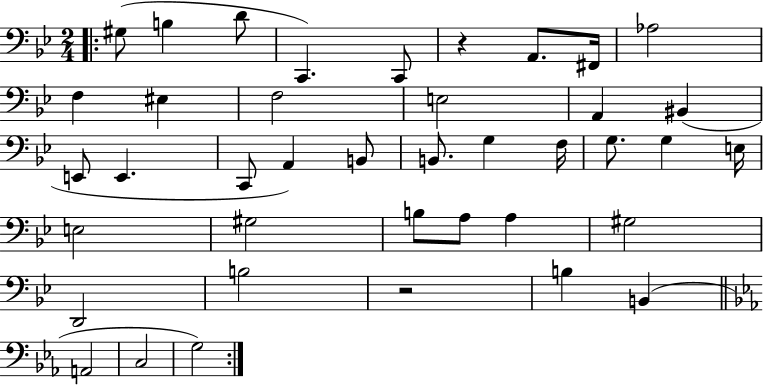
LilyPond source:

{
  \clef bass
  \numericTimeSignature
  \time 2/4
  \key bes \major
  \repeat volta 2 { \bar ".|:" gis8( b4 d'8 | c,4.) c,8 | r4 a,8. fis,16 | aes2 | \break f4 eis4 | f2 | e2 | a,4 bis,4( | \break e,8 e,4. | c,8 a,4) b,8 | b,8. g4 f16 | g8. g4 e16 | \break e2 | gis2 | b8 a8 a4 | gis2 | \break d,2 | b2 | r2 | b4 b,4( | \break \bar "||" \break \key ees \major a,2 | c2 | g2) | }
}